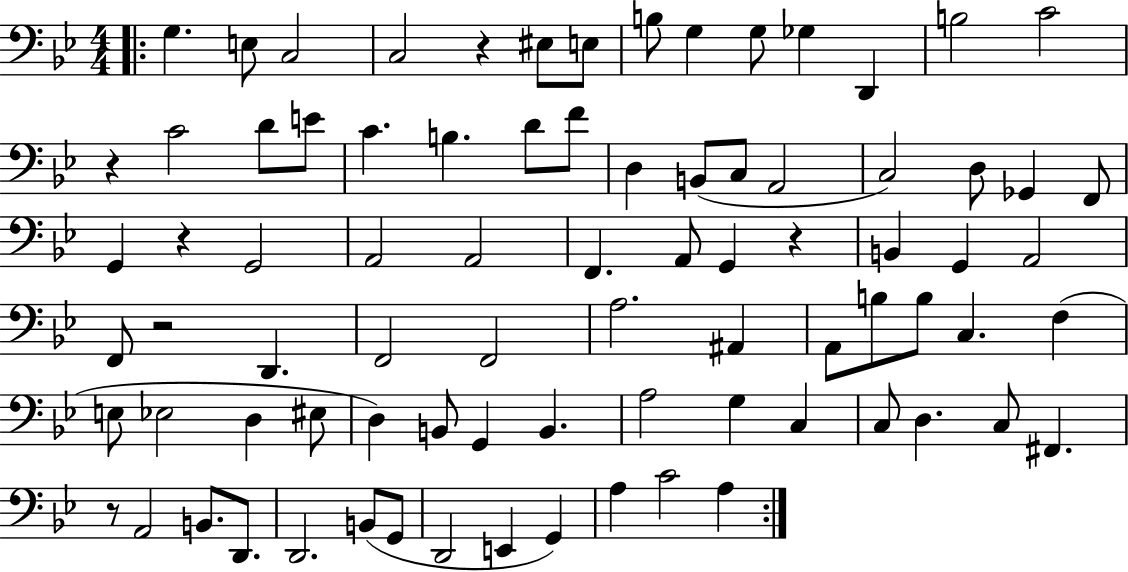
X:1
T:
M:4/4
L:1/8
K:Bb clef=bass
|: G,3 =E, C,4 | C,4 z2 ^E, =E, | =B, G,2 G, _G,2 D,,2 | =B,4 C4 |
z2 C4 D =E | C3 =B,3 D F | D,2 (=B,, C, A,,4 | C,4) D, _G,,2 F,, |
G,,2 z2 G,,4 | A,,4 A,,4 | F,,3 A,, G,,2 z2 | =B,,2 G,,2 A,,4 |
F,, z4 D,,3 | F,,4 F,,4 | A,6 ^A,,2 | A,, =B, =B, C,3 (F,2 |
=E, _E,4 D,2 ^E, | D,2) =B,, G,,2 =B,,3 | A,4 G,2 C,2 | C, D,3 C, ^F,,3 |
z A,,4 =B,,3/2 D,,3/2 | D,,6 (=B,, G,, | D,,4 =E,,2 G,,2) | A,2 C4 A,2 :|